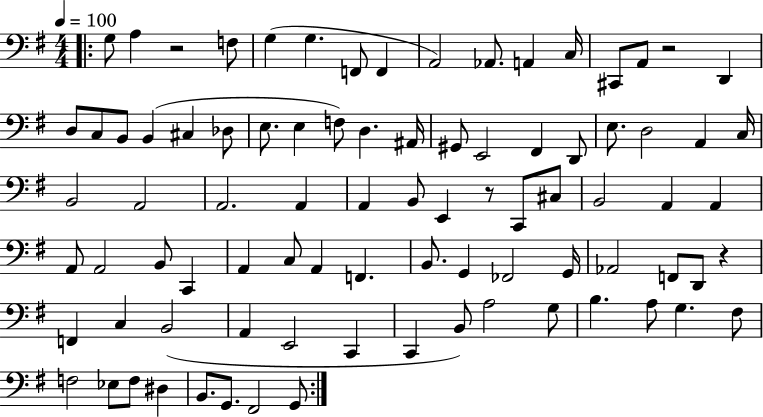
G3/e A3/q R/h F3/e G3/q G3/q. F2/e F2/q A2/h Ab2/e. A2/q C3/s C#2/e A2/e R/h D2/q D3/e C3/e B2/e B2/q C#3/q Db3/e E3/e. E3/q F3/e D3/q. A#2/s G#2/e E2/h F#2/q D2/e E3/e. D3/h A2/q C3/s B2/h A2/h A2/h. A2/q A2/q B2/e E2/q R/e C2/e C#3/e B2/h A2/q A2/q A2/e A2/h B2/e C2/q A2/q C3/e A2/q F2/q. B2/e. G2/q Fb2/h G2/s Ab2/h F2/e D2/e R/q F2/q C3/q B2/h A2/q E2/h C2/q C2/q B2/e A3/h G3/e B3/q. A3/e G3/q. F#3/e F3/h Eb3/e F3/e D#3/q B2/e. G2/e. F#2/h G2/e